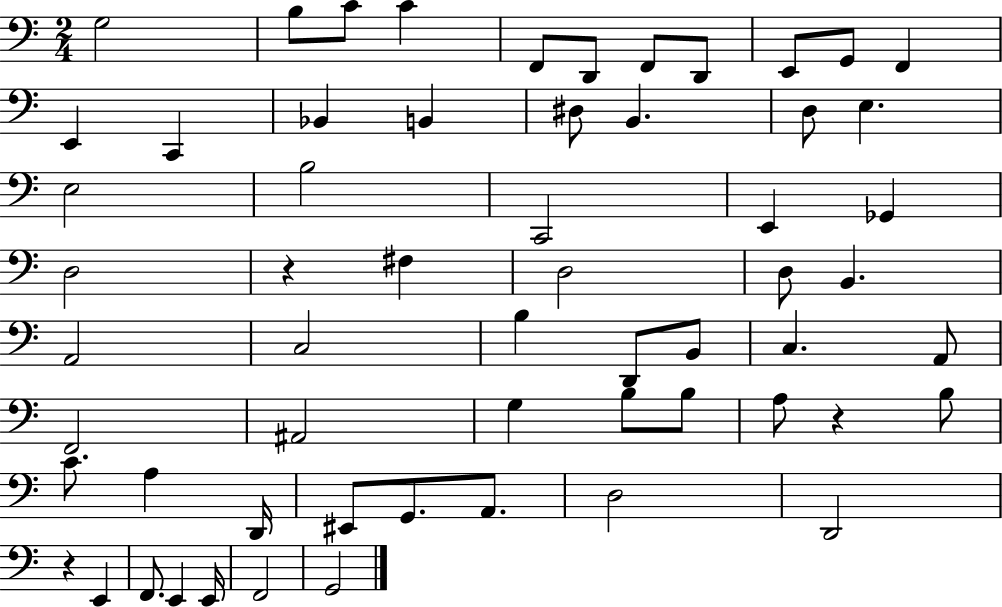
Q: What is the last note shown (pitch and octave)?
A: G2